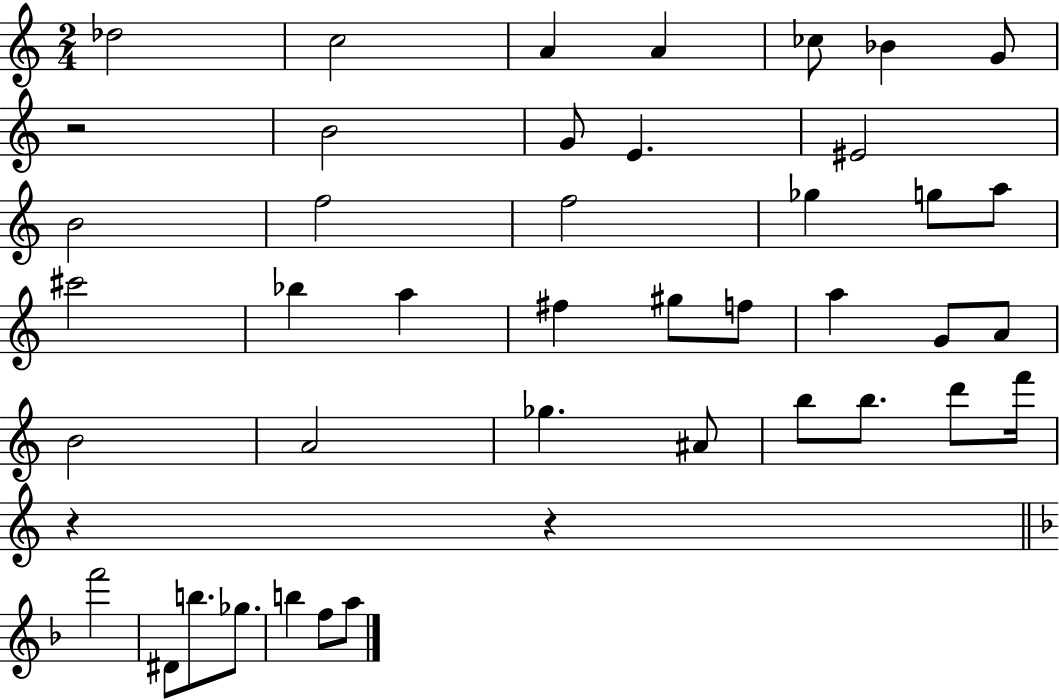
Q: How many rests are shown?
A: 3